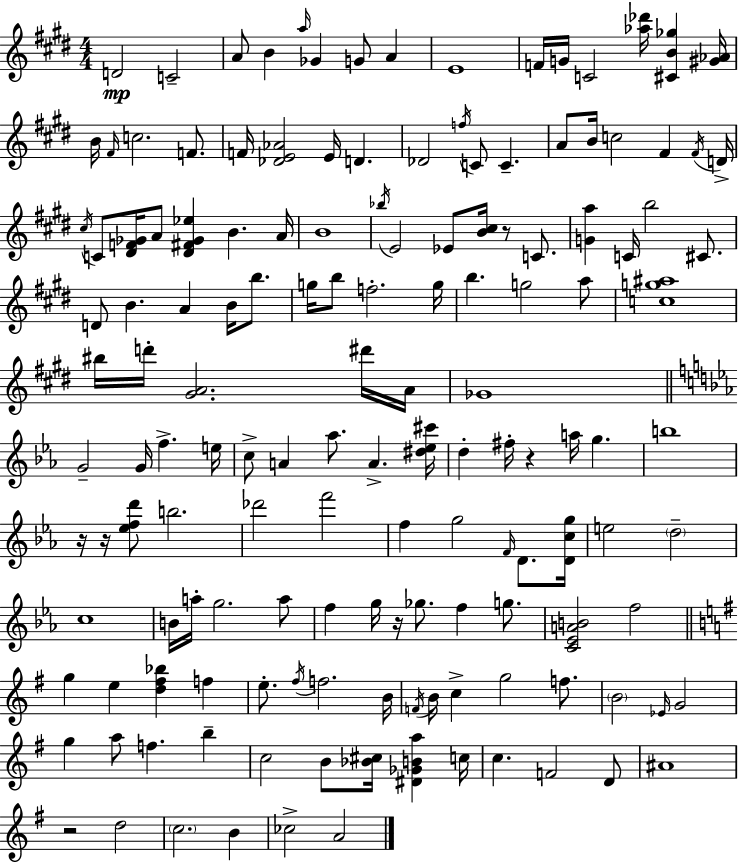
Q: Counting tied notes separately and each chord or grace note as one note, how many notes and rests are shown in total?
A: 146